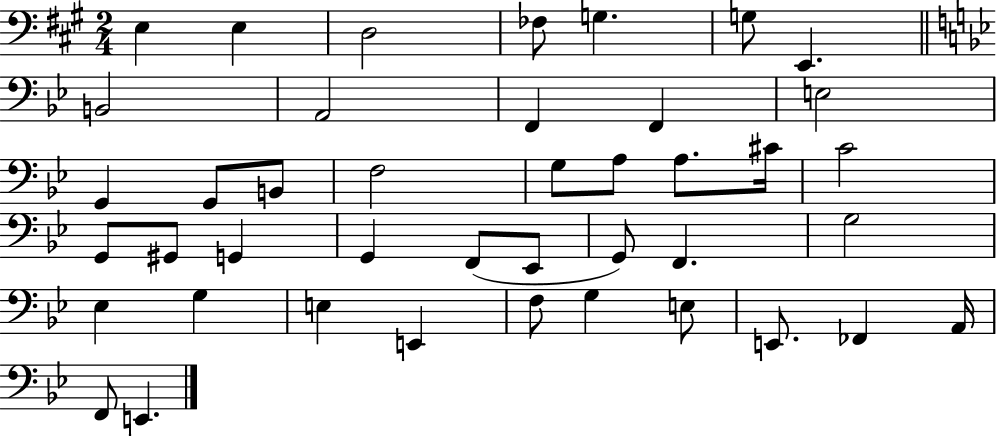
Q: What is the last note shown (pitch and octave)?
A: E2